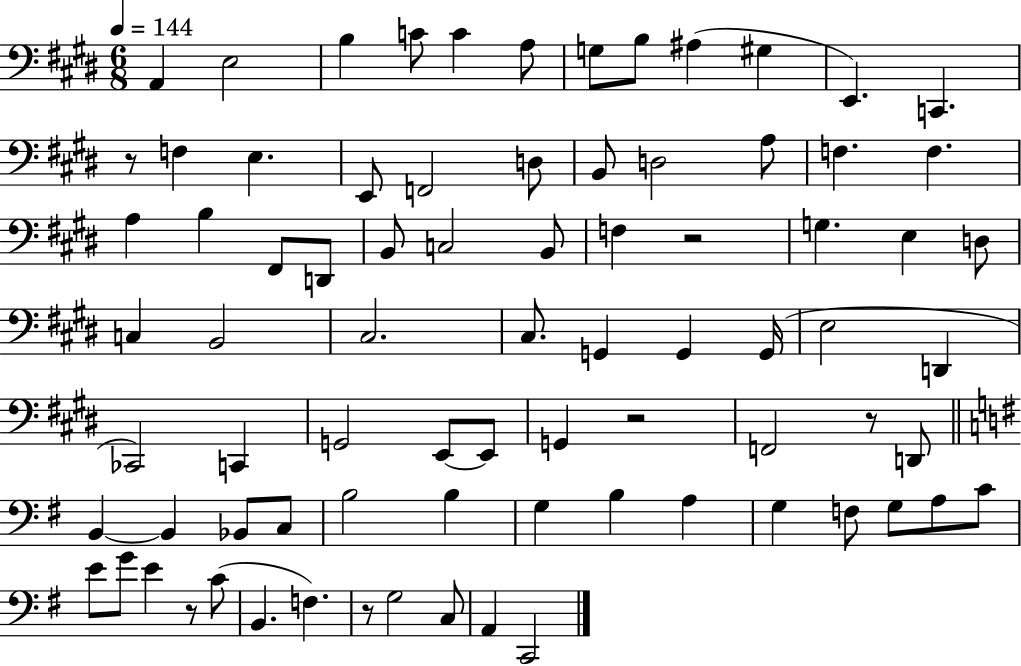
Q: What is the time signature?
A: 6/8